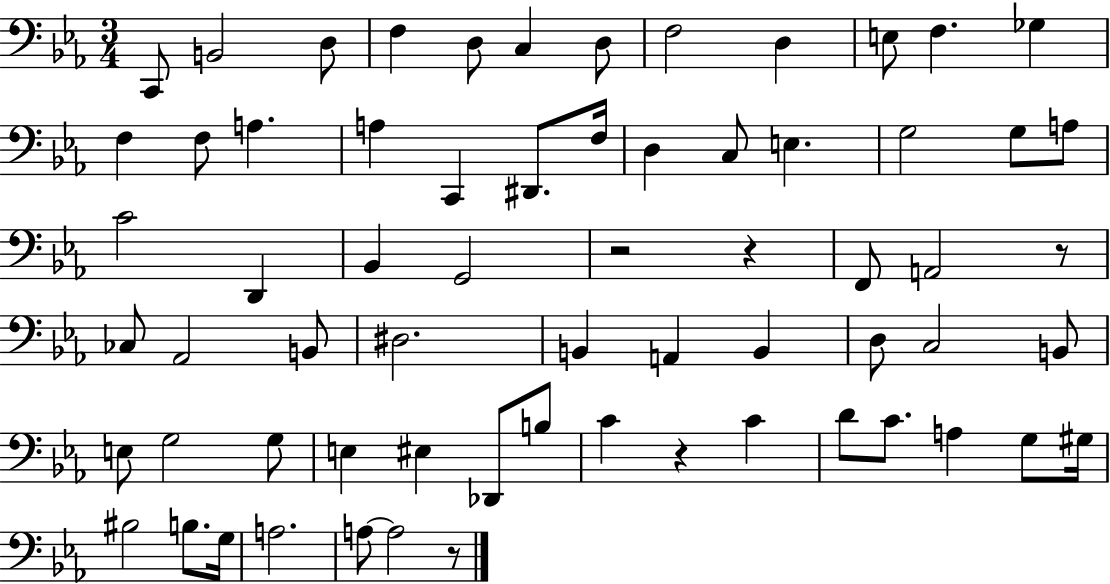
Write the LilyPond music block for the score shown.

{
  \clef bass
  \numericTimeSignature
  \time 3/4
  \key ees \major
  c,8 b,2 d8 | f4 d8 c4 d8 | f2 d4 | e8 f4. ges4 | \break f4 f8 a4. | a4 c,4 dis,8. f16 | d4 c8 e4. | g2 g8 a8 | \break c'2 d,4 | bes,4 g,2 | r2 r4 | f,8 a,2 r8 | \break ces8 aes,2 b,8 | dis2. | b,4 a,4 b,4 | d8 c2 b,8 | \break e8 g2 g8 | e4 eis4 des,8 b8 | c'4 r4 c'4 | d'8 c'8. a4 g8 gis16 | \break bis2 b8. g16 | a2. | a8~ a2 r8 | \bar "|."
}